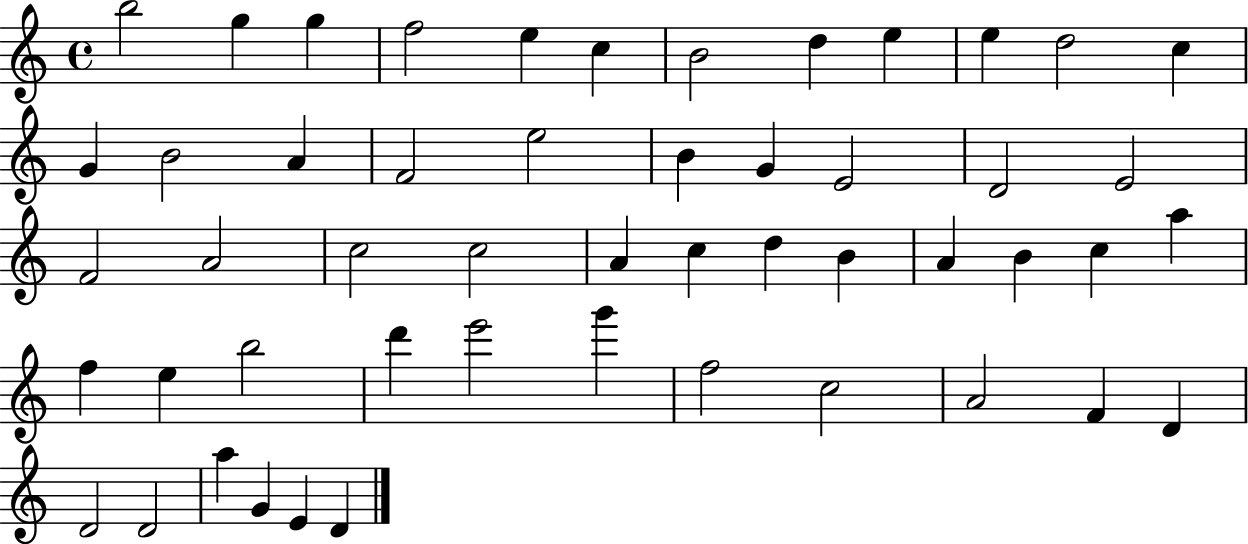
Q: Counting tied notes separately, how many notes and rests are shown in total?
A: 51